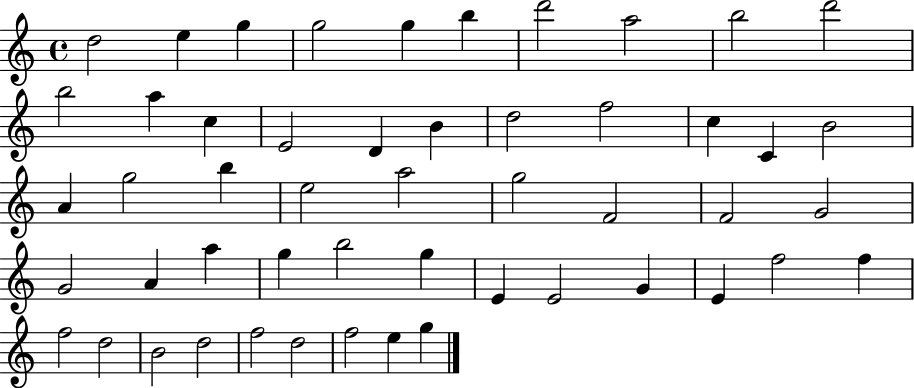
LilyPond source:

{
  \clef treble
  \time 4/4
  \defaultTimeSignature
  \key c \major
  d''2 e''4 g''4 | g''2 g''4 b''4 | d'''2 a''2 | b''2 d'''2 | \break b''2 a''4 c''4 | e'2 d'4 b'4 | d''2 f''2 | c''4 c'4 b'2 | \break a'4 g''2 b''4 | e''2 a''2 | g''2 f'2 | f'2 g'2 | \break g'2 a'4 a''4 | g''4 b''2 g''4 | e'4 e'2 g'4 | e'4 f''2 f''4 | \break f''2 d''2 | b'2 d''2 | f''2 d''2 | f''2 e''4 g''4 | \break \bar "|."
}